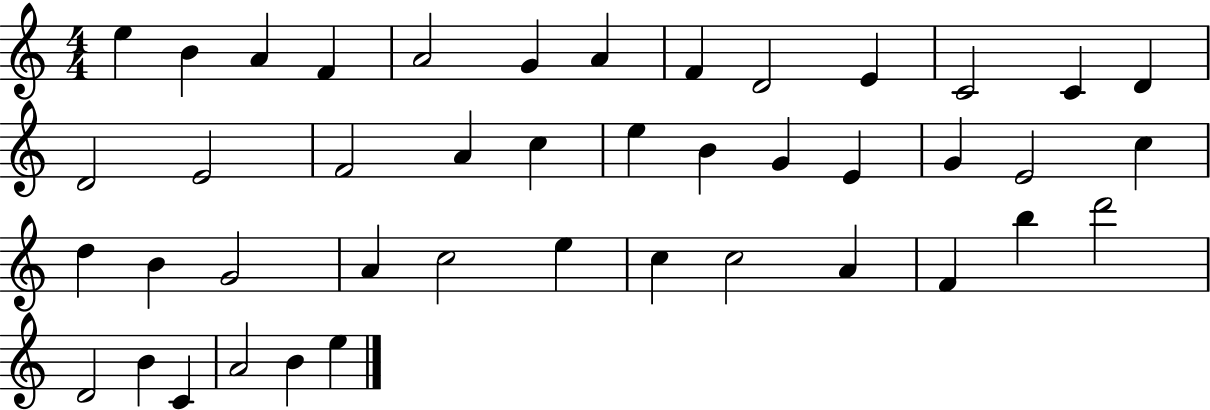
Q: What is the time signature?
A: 4/4